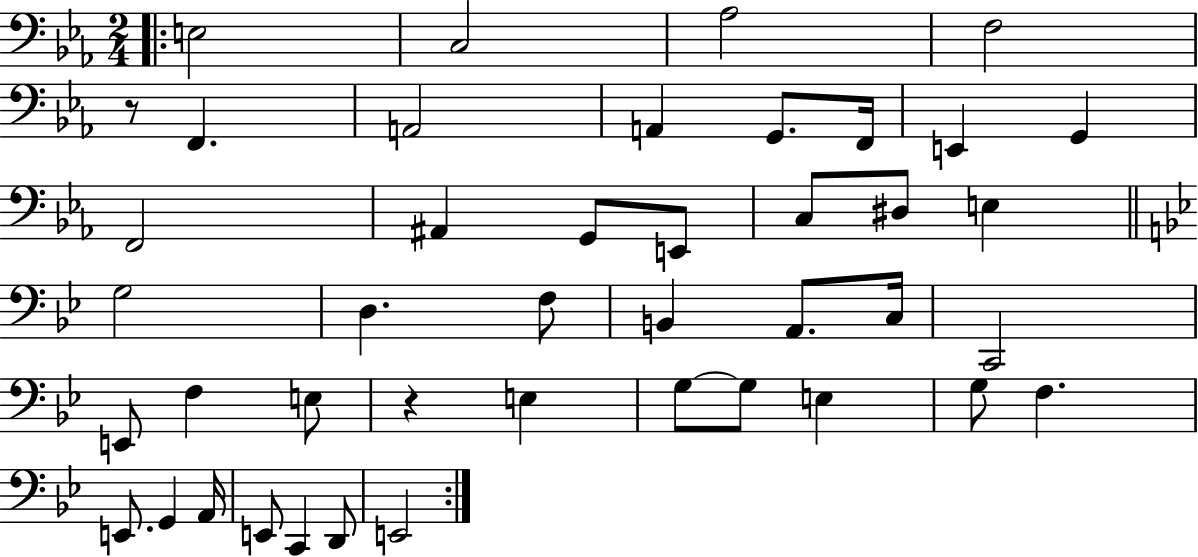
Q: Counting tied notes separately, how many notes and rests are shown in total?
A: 43